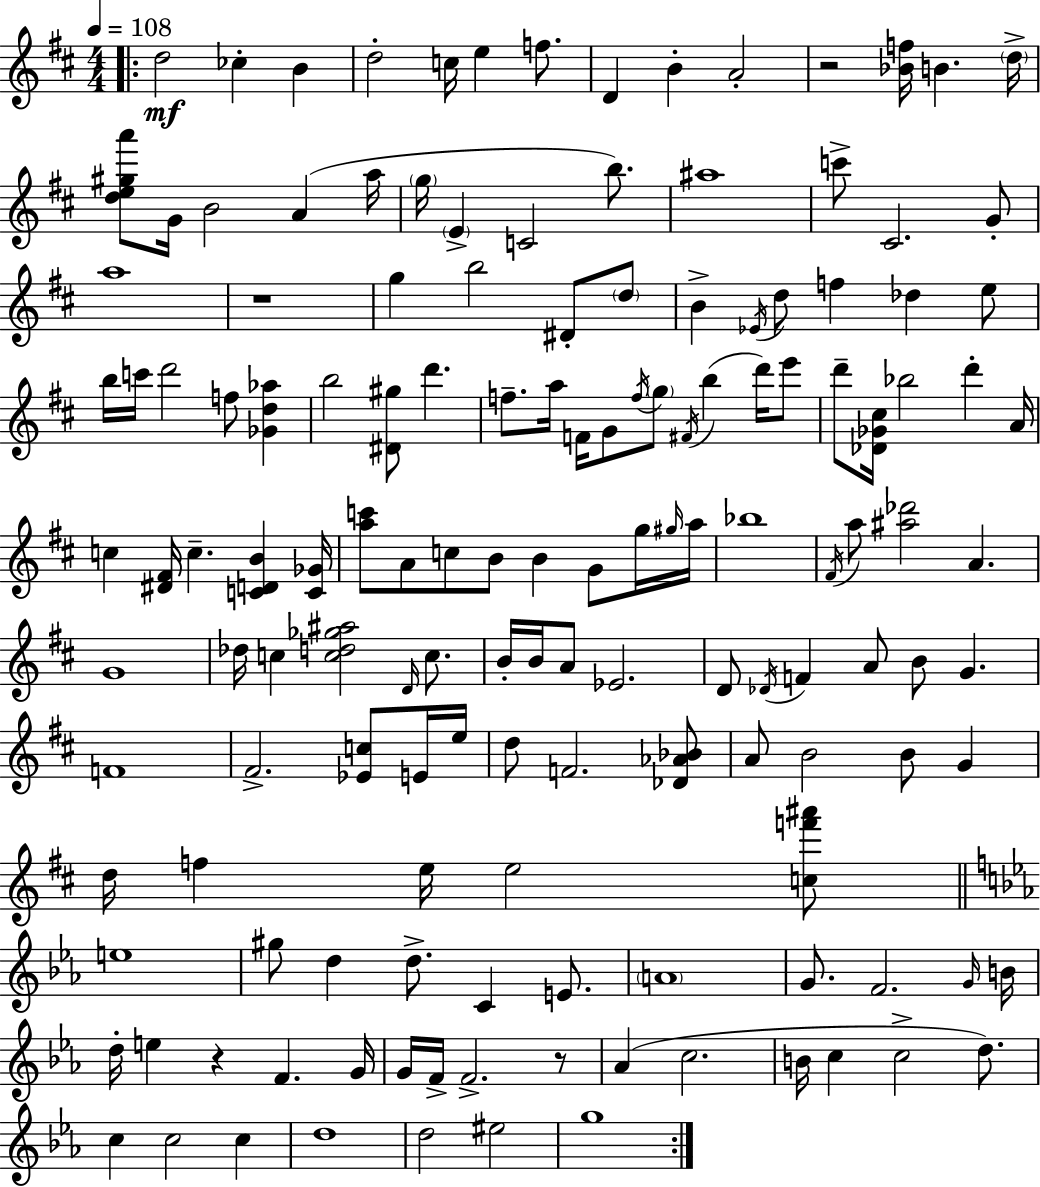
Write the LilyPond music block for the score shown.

{
  \clef treble
  \numericTimeSignature
  \time 4/4
  \key d \major
  \tempo 4 = 108
  \repeat volta 2 { \bar ".|:" d''2\mf ces''4-. b'4 | d''2-. c''16 e''4 f''8. | d'4 b'4-. a'2-. | r2 <bes' f''>16 b'4. \parenthesize d''16-> | \break <d'' e'' gis'' a'''>8 g'16 b'2 a'4( a''16 | \parenthesize g''16 \parenthesize e'4-> c'2 b''8.) | ais''1 | c'''8-> cis'2. g'8-. | \break a''1 | r1 | g''4 b''2 dis'8-. \parenthesize d''8 | b'4-> \acciaccatura { ees'16 } d''8 f''4 des''4 e''8 | \break b''16 c'''16 d'''2 f''8 <ges' d'' aes''>4 | b''2 <dis' gis''>8 d'''4. | f''8.-- a''16 f'16 g'8 \acciaccatura { f''16 } \parenthesize g''8 \acciaccatura { fis'16 }( b''4 d'''16) e'''8 | d'''8-- <des' ges' cis''>16 bes''2 d'''4-. a'16 | \break c''4 <dis' fis'>16 c''4.-- <c' d' b'>4 <c' ges'>16 | <a'' c'''>8 a'8 c''8 b'8 b'4 g'8 g''16 \grace { gis''16 } a''16 | bes''1 | \acciaccatura { fis'16 } a''8 <ais'' des'''>2 a'4. | \break g'1 | des''16 c''4 <c'' d'' ges'' ais''>2 \grace { d'16 } c''8. | b'16-. b'16 a'8 ees'2. | d'8 \acciaccatura { des'16 } f'4 a'8 b'8 g'4. | \break f'1 | fis'2.-> <ees' c''>8 e'16 e''16 | d''8 f'2. <des' aes' bes'>8 | a'8 b'2 b'8 g'4 | \break d''16 f''4 e''16 e''2 <c'' f''' ais'''>8 | \bar "||" \break \key ees \major e''1 | gis''8 d''4 d''8.-> c'4 e'8. | \parenthesize a'1 | g'8. f'2. \grace { g'16 } b'16 | \break d''16-. e''4 r4 f'4. g'16 | g'16 f'16-> f'2.-> r8 | aes'4( c''2. | b'16 c''4 c''2-> d''8.) | \break c''4 c''2 c''4 | d''1 | d''2 eis''2 | g''1 | \break }
}